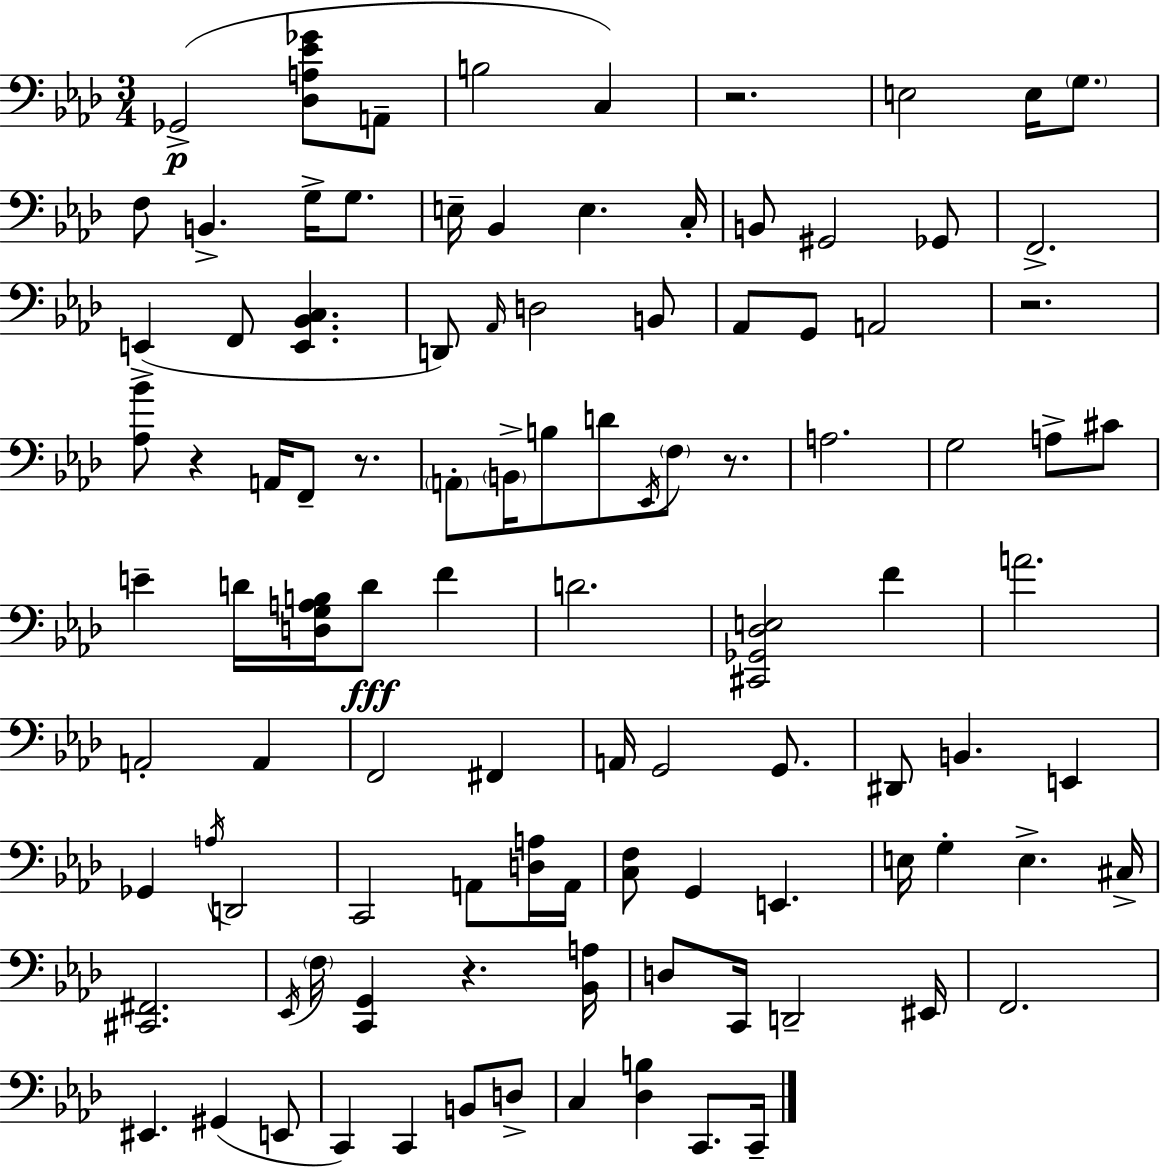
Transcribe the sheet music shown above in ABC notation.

X:1
T:
M:3/4
L:1/8
K:Ab clef=bass
(!p!!accent!_G,,4 [D,=A,E_G] !tenuto!=A,, | =B,4 C,2) | z6 | =E,4 =E,/2 G,3/2 |
F, !accent!=B,,3 !accent!G,/2 G,3/2 | !tenuto!=E,/2 B,,2 =E,3 .C,/2 | =B,, ^G,,4 _G,, | !accent!F,,6 |
(!accent!=E,,2 F,, [=E,,B,,C,]3 | =D,,) {A,,/2} =D,4 =B,, | A,, G,, =A,,4 | z6 |
[A,B] z2 =A,,/2 !tenuto!F,, z3/2 | .=A,, !accent!=B,,/2 =B, =D {/E,,/2} F, z3/2 | =A,6 | G,4 !accent!=A, ^C |
!tenuto!=E2 =D/2 [=D,G,=A,=B,]/2 !fff!=D F2 | =D6 | [^C,,_G,,D,=E,]4 F2 | =A6 |
.=A,,4 =A,,2 | F,,4 ^F,,2 | =A,,/2 G,,4 G,,3/2 | ^D,, =B,,3 =E,,2 |
_G,,2 {/=A,/2} =D,,4 | C,,4 =A,, [=D,=A,]/2 =A,,/2 | [C,F,] G,,2 =E,,3 | =E,/2 .G,2 !accent!=E,3 !accent!^C,/2 |
[^C,,^F,,]6 | {/E,,/2} F,/2 [C,,G,,]2 z3 [B,,=A,]/2 | =D, C,,/2 !tenuto!=D,,4 ^E,,/2 | F,,6 |
^E,,3 (^G,,2 =E,, | C,,2) C,,2 =B,, !accent!=D, | C,2 [D,=B,]2 C,,3/2 !tenuto!C,,/2 |]